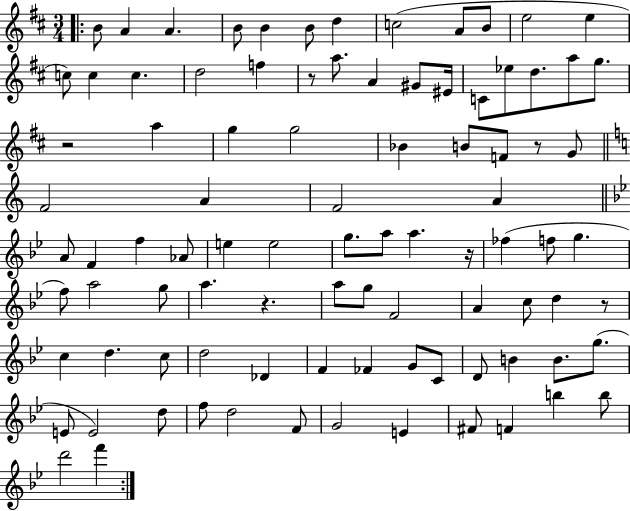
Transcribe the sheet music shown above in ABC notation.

X:1
T:
M:3/4
L:1/8
K:D
|: B A2 A3 | B B2 B d2 | (=c4 A B | e4 e2 |
=c) =c2 =c3 | d4 =f2 | z a3/2 A2 ^G ^E/2 | =C _e d3/2 a g3/2 |
z4 a2 | g2 g4 | _B2 =B =F z G ||
K:C
F4 A2 | F4 A2 ||
K:Bb
A F2 f2 _A | =e2 =e4 | g3/2 a a3 z/2 | (_f2 =f g3 |
f) a4 g | a3 z3 | a g F4 | A2 c d2 z |
c2 d3 c | d4 _D2 | F2 _F2 G C | D =B2 =B3/2 (g3/2 |
=E =E4) d | f d4 F | G4 =E2 | ^F =F2 =b2 =b |
d'4 f'2 :|